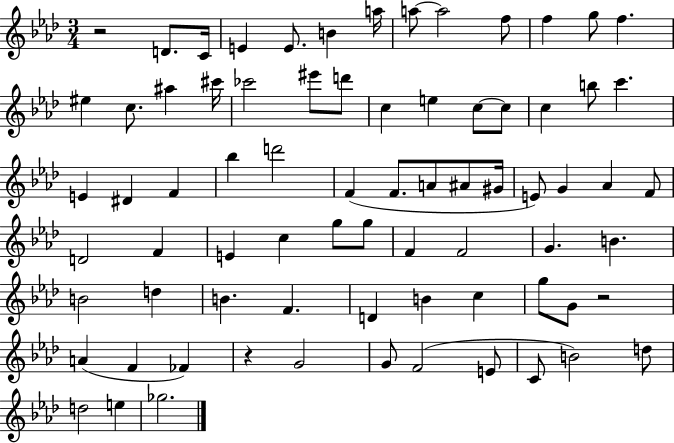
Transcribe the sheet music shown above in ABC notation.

X:1
T:
M:3/4
L:1/8
K:Ab
z4 =D3/2 C/2 | =E2 =E3/2 =B2 =a/2 | =a- =a4 f | f2 g f3 |
^e2 c3/2 ^a2 ^c'/2 | _c'4 ^e' =d' | c2 =e2 c- c | c2 =b c'3 |
=E2 ^D2 F2 | b2 =d'4 | (F2 F3/2 =A ^A ^G/2 | =E) G2 A2 F |
=D4 F2 | =E2 c2 g g | F2 F4 | G3 =B3 |
=B4 =d2 | =B3 F3 | =D2 =B2 c2 | g G z4 |
(=A2 F2 _F2) | z2 G4 | G (F4 =E | C =B4) =d |
=d4 =e2 | _g6 |]